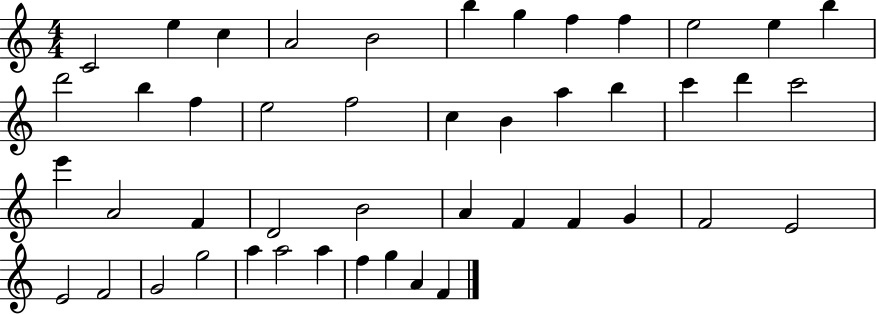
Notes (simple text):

C4/h E5/q C5/q A4/h B4/h B5/q G5/q F5/q F5/q E5/h E5/q B5/q D6/h B5/q F5/q E5/h F5/h C5/q B4/q A5/q B5/q C6/q D6/q C6/h E6/q A4/h F4/q D4/h B4/h A4/q F4/q F4/q G4/q F4/h E4/h E4/h F4/h G4/h G5/h A5/q A5/h A5/q F5/q G5/q A4/q F4/q